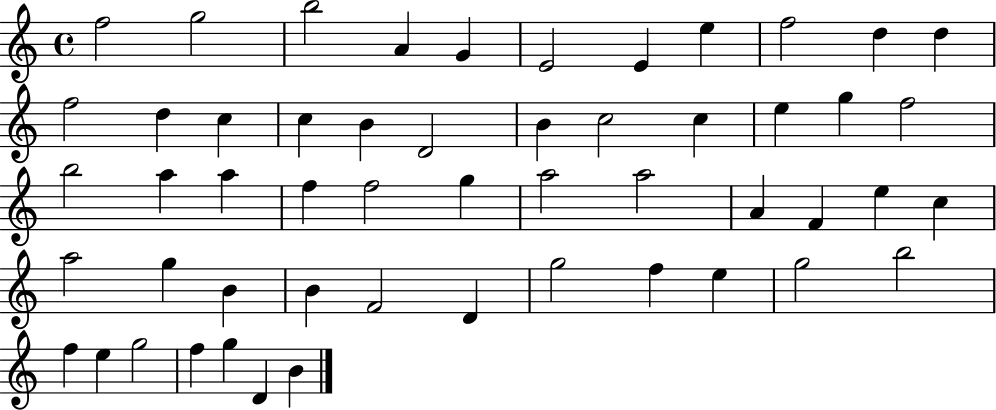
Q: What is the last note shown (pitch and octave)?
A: B4